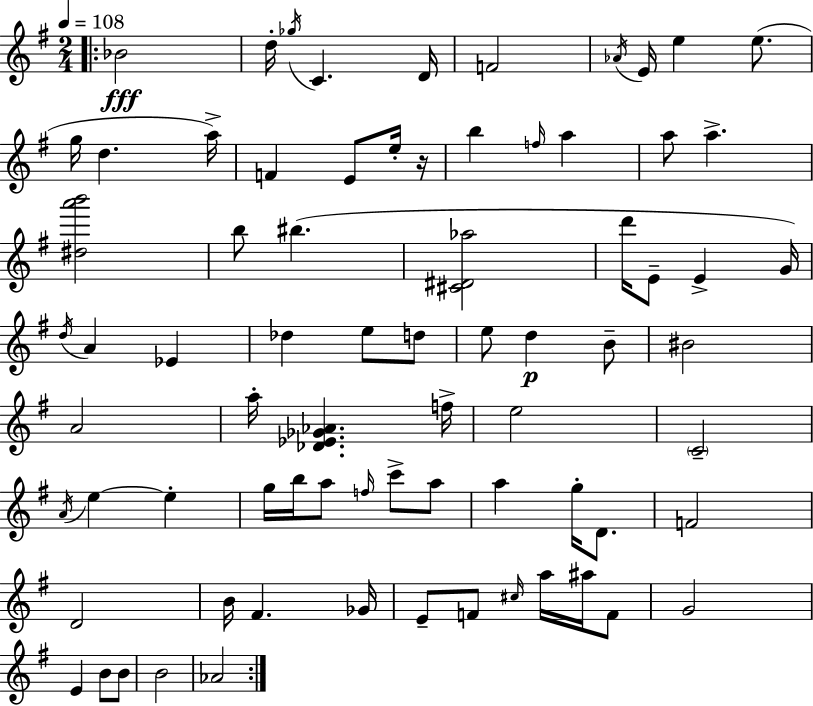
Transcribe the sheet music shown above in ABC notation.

X:1
T:
M:2/4
L:1/8
Q:1/4=108
K:G
|: !fff!_B4 | .d/2 {/_g/2} C3 D/2 | =F4 | {/_A/2} E/2 e2 (e3/2 |
g/2 d3 !accent!a/2) | =F2 E .e/2 z/2 | b2 {=f/2} a2 | a !accent!a3 |
[^da'b']4 | b (^b3 | [^C^D_a]4 | d'/2 !tenuto!E !accent!E2 G/2) |
{/d/2} A2 _E2 | _d2 e =d | e !p!d2 !tenuto!B | ^B4 |
A4 | .a/2 [_D_E_G_A]3 !accent!=f/2 | e4 | !tenuto!C4 |
{/A/2} e2- .e2 | g/2 b/2 a {=f/2} !accent!c' a | a2 .g/2 D3/2 | =F4 |
D4 | B/2 F3 _G/2 | !tenuto!E =F {^c/2} a/2 ^a/2 =F | G4 |
E2 B B | B4 | _A4 :|